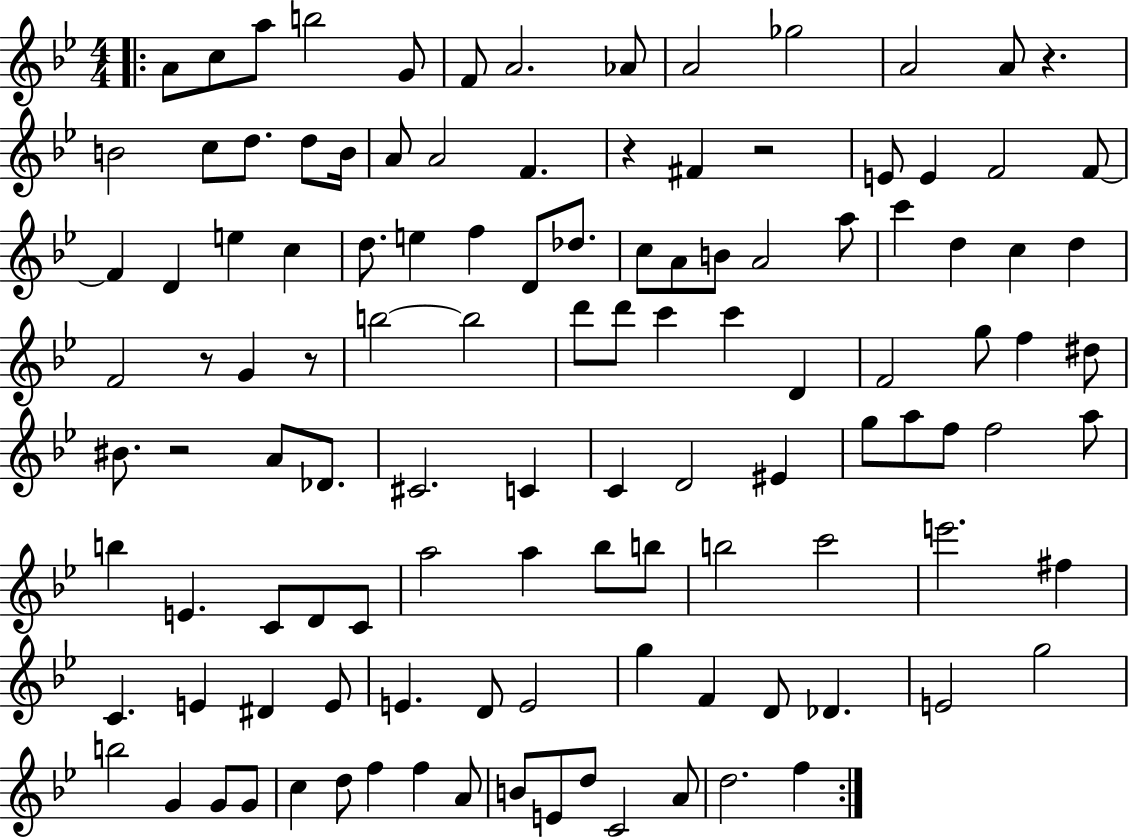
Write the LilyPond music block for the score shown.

{
  \clef treble
  \numericTimeSignature
  \time 4/4
  \key bes \major
  \repeat volta 2 { \bar ".|:" a'8 c''8 a''8 b''2 g'8 | f'8 a'2. aes'8 | a'2 ges''2 | a'2 a'8 r4. | \break b'2 c''8 d''8. d''8 b'16 | a'8 a'2 f'4. | r4 fis'4 r2 | e'8 e'4 f'2 f'8~ | \break f'4 d'4 e''4 c''4 | d''8. e''4 f''4 d'8 des''8. | c''8 a'8 b'8 a'2 a''8 | c'''4 d''4 c''4 d''4 | \break f'2 r8 g'4 r8 | b''2~ b''2 | d'''8 d'''8 c'''4 c'''4 d'4 | f'2 g''8 f''4 dis''8 | \break bis'8. r2 a'8 des'8. | cis'2. c'4 | c'4 d'2 eis'4 | g''8 a''8 f''8 f''2 a''8 | \break b''4 e'4. c'8 d'8 c'8 | a''2 a''4 bes''8 b''8 | b''2 c'''2 | e'''2. fis''4 | \break c'4. e'4 dis'4 e'8 | e'4. d'8 e'2 | g''4 f'4 d'8 des'4. | e'2 g''2 | \break b''2 g'4 g'8 g'8 | c''4 d''8 f''4 f''4 a'8 | b'8 e'8 d''8 c'2 a'8 | d''2. f''4 | \break }
}